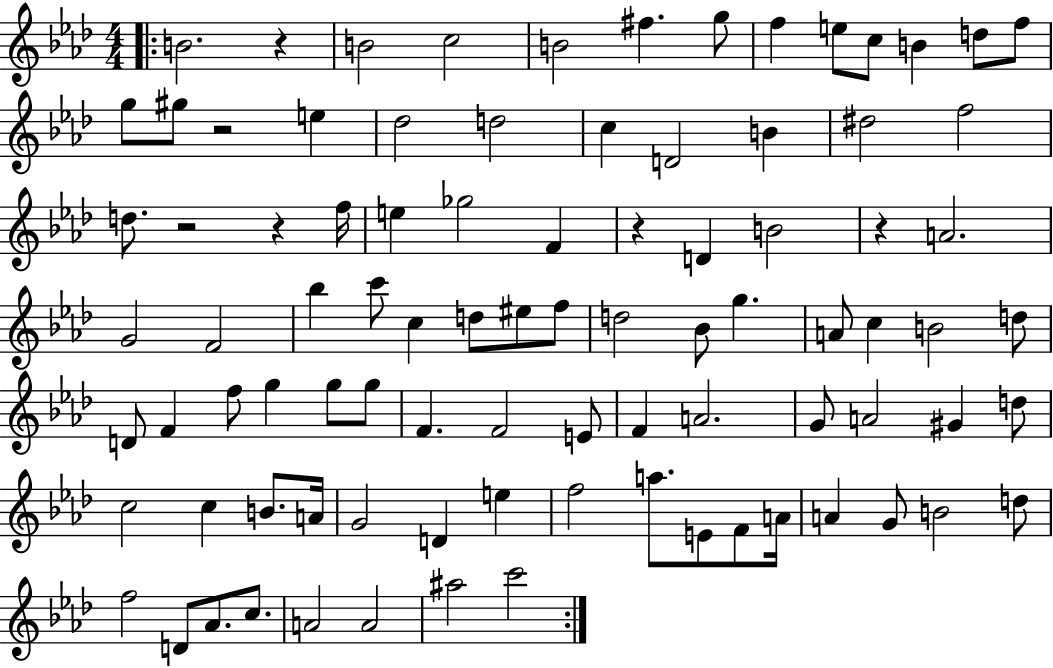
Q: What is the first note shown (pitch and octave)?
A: B4